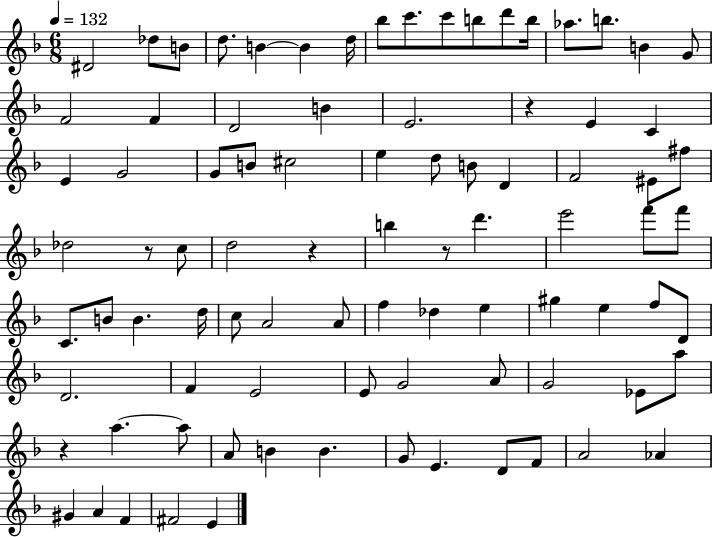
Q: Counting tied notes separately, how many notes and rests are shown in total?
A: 88